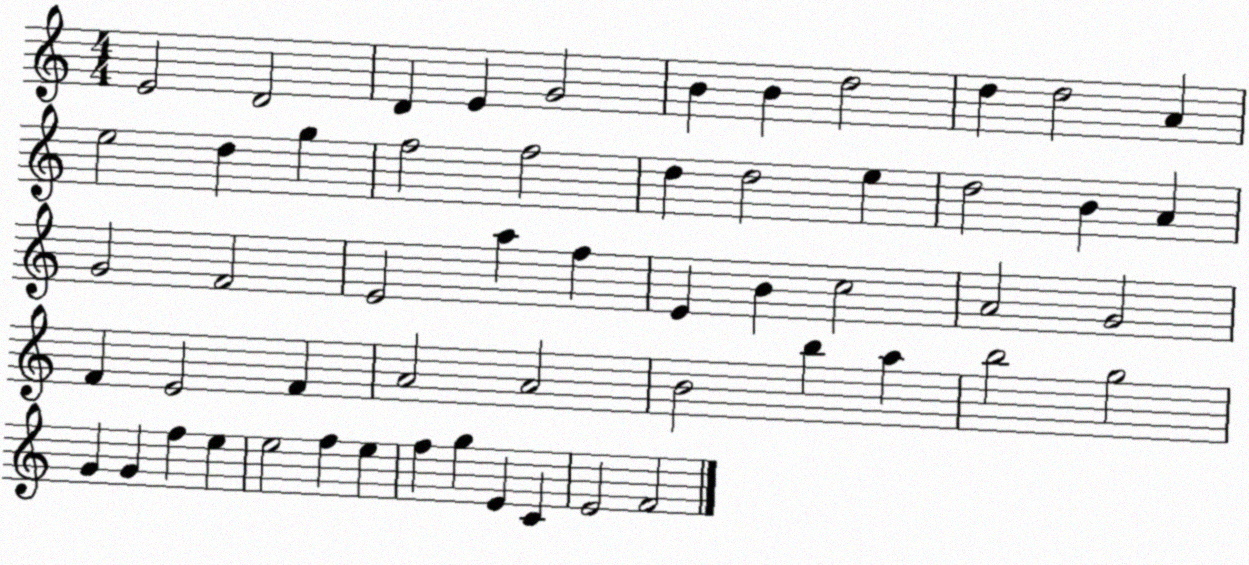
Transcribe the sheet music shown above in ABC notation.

X:1
T:
M:4/4
L:1/8
K:C
E4 D4 | D2 E2 G4 | B2 B2 d4 | d2 d4 A2 |
e4 d2 g2 | f4 f4 | d2 d4 e2 | d4 B2 A2 |
G4 F4 | E4 a2 f2 | E2 B2 c4 | A4 G4 |
F2 E4 F2 | A4 A4 | B4 b2 a2 | b4 g4 |
G2 G2 f2 e2 | e4 f2 e2 | f2 g2 E2 C2 | E4 F4 |]